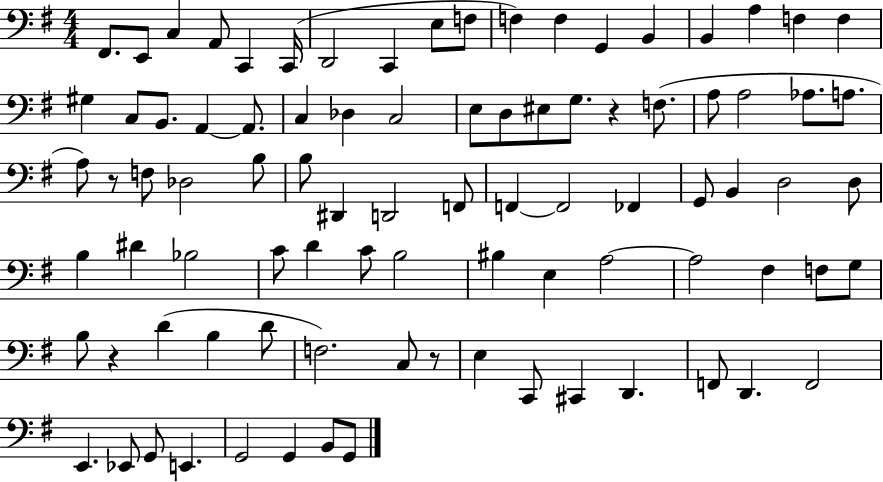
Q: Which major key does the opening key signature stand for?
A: G major